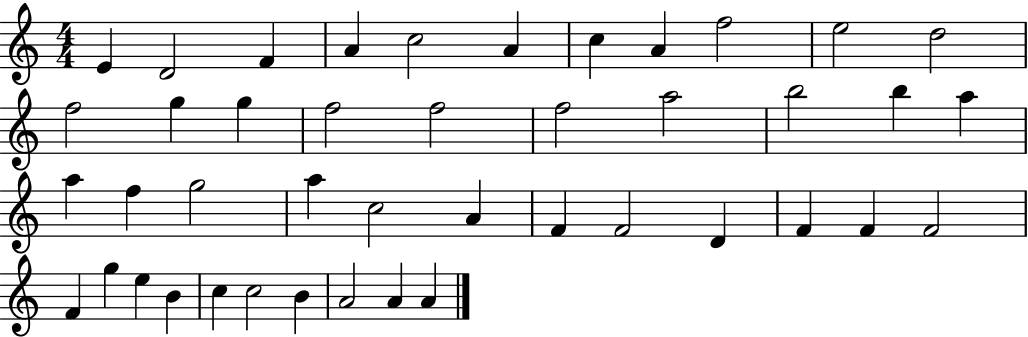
{
  \clef treble
  \numericTimeSignature
  \time 4/4
  \key c \major
  e'4 d'2 f'4 | a'4 c''2 a'4 | c''4 a'4 f''2 | e''2 d''2 | \break f''2 g''4 g''4 | f''2 f''2 | f''2 a''2 | b''2 b''4 a''4 | \break a''4 f''4 g''2 | a''4 c''2 a'4 | f'4 f'2 d'4 | f'4 f'4 f'2 | \break f'4 g''4 e''4 b'4 | c''4 c''2 b'4 | a'2 a'4 a'4 | \bar "|."
}